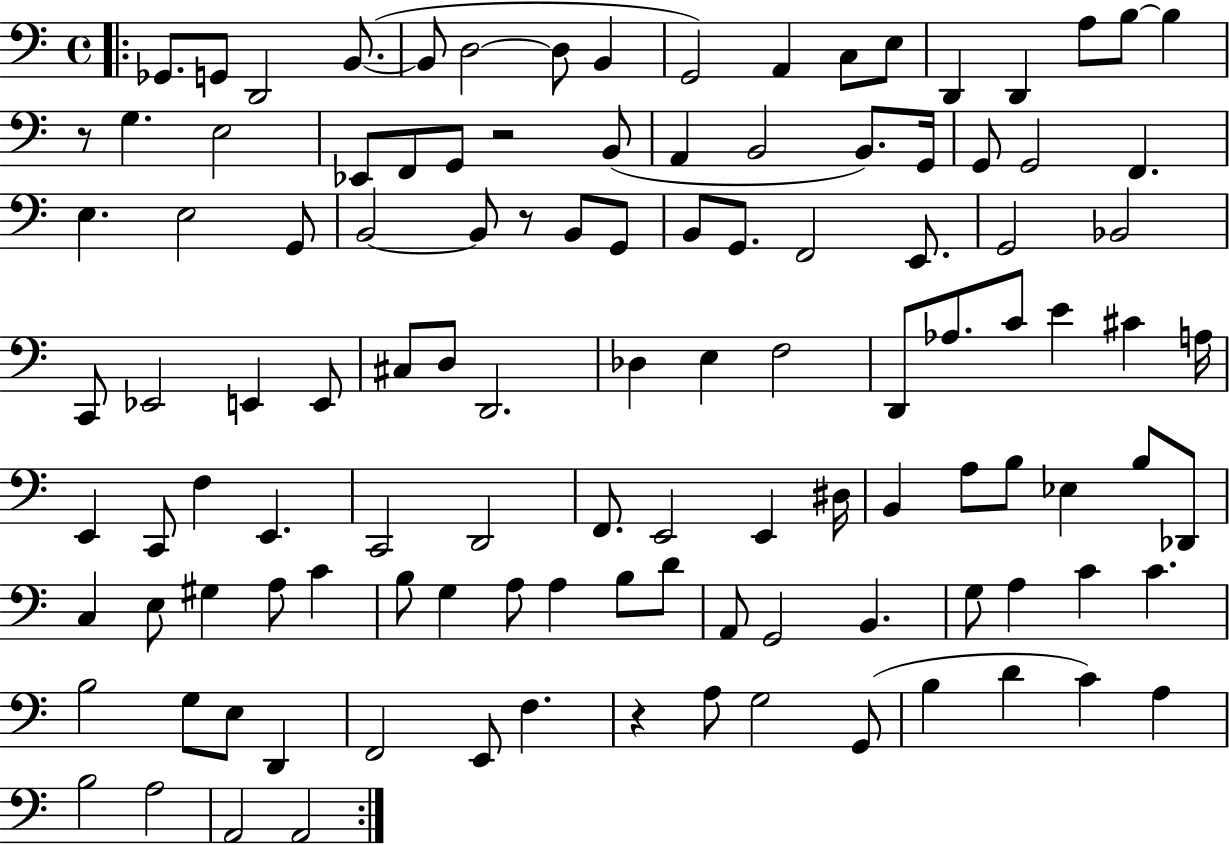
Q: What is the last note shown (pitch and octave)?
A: A2